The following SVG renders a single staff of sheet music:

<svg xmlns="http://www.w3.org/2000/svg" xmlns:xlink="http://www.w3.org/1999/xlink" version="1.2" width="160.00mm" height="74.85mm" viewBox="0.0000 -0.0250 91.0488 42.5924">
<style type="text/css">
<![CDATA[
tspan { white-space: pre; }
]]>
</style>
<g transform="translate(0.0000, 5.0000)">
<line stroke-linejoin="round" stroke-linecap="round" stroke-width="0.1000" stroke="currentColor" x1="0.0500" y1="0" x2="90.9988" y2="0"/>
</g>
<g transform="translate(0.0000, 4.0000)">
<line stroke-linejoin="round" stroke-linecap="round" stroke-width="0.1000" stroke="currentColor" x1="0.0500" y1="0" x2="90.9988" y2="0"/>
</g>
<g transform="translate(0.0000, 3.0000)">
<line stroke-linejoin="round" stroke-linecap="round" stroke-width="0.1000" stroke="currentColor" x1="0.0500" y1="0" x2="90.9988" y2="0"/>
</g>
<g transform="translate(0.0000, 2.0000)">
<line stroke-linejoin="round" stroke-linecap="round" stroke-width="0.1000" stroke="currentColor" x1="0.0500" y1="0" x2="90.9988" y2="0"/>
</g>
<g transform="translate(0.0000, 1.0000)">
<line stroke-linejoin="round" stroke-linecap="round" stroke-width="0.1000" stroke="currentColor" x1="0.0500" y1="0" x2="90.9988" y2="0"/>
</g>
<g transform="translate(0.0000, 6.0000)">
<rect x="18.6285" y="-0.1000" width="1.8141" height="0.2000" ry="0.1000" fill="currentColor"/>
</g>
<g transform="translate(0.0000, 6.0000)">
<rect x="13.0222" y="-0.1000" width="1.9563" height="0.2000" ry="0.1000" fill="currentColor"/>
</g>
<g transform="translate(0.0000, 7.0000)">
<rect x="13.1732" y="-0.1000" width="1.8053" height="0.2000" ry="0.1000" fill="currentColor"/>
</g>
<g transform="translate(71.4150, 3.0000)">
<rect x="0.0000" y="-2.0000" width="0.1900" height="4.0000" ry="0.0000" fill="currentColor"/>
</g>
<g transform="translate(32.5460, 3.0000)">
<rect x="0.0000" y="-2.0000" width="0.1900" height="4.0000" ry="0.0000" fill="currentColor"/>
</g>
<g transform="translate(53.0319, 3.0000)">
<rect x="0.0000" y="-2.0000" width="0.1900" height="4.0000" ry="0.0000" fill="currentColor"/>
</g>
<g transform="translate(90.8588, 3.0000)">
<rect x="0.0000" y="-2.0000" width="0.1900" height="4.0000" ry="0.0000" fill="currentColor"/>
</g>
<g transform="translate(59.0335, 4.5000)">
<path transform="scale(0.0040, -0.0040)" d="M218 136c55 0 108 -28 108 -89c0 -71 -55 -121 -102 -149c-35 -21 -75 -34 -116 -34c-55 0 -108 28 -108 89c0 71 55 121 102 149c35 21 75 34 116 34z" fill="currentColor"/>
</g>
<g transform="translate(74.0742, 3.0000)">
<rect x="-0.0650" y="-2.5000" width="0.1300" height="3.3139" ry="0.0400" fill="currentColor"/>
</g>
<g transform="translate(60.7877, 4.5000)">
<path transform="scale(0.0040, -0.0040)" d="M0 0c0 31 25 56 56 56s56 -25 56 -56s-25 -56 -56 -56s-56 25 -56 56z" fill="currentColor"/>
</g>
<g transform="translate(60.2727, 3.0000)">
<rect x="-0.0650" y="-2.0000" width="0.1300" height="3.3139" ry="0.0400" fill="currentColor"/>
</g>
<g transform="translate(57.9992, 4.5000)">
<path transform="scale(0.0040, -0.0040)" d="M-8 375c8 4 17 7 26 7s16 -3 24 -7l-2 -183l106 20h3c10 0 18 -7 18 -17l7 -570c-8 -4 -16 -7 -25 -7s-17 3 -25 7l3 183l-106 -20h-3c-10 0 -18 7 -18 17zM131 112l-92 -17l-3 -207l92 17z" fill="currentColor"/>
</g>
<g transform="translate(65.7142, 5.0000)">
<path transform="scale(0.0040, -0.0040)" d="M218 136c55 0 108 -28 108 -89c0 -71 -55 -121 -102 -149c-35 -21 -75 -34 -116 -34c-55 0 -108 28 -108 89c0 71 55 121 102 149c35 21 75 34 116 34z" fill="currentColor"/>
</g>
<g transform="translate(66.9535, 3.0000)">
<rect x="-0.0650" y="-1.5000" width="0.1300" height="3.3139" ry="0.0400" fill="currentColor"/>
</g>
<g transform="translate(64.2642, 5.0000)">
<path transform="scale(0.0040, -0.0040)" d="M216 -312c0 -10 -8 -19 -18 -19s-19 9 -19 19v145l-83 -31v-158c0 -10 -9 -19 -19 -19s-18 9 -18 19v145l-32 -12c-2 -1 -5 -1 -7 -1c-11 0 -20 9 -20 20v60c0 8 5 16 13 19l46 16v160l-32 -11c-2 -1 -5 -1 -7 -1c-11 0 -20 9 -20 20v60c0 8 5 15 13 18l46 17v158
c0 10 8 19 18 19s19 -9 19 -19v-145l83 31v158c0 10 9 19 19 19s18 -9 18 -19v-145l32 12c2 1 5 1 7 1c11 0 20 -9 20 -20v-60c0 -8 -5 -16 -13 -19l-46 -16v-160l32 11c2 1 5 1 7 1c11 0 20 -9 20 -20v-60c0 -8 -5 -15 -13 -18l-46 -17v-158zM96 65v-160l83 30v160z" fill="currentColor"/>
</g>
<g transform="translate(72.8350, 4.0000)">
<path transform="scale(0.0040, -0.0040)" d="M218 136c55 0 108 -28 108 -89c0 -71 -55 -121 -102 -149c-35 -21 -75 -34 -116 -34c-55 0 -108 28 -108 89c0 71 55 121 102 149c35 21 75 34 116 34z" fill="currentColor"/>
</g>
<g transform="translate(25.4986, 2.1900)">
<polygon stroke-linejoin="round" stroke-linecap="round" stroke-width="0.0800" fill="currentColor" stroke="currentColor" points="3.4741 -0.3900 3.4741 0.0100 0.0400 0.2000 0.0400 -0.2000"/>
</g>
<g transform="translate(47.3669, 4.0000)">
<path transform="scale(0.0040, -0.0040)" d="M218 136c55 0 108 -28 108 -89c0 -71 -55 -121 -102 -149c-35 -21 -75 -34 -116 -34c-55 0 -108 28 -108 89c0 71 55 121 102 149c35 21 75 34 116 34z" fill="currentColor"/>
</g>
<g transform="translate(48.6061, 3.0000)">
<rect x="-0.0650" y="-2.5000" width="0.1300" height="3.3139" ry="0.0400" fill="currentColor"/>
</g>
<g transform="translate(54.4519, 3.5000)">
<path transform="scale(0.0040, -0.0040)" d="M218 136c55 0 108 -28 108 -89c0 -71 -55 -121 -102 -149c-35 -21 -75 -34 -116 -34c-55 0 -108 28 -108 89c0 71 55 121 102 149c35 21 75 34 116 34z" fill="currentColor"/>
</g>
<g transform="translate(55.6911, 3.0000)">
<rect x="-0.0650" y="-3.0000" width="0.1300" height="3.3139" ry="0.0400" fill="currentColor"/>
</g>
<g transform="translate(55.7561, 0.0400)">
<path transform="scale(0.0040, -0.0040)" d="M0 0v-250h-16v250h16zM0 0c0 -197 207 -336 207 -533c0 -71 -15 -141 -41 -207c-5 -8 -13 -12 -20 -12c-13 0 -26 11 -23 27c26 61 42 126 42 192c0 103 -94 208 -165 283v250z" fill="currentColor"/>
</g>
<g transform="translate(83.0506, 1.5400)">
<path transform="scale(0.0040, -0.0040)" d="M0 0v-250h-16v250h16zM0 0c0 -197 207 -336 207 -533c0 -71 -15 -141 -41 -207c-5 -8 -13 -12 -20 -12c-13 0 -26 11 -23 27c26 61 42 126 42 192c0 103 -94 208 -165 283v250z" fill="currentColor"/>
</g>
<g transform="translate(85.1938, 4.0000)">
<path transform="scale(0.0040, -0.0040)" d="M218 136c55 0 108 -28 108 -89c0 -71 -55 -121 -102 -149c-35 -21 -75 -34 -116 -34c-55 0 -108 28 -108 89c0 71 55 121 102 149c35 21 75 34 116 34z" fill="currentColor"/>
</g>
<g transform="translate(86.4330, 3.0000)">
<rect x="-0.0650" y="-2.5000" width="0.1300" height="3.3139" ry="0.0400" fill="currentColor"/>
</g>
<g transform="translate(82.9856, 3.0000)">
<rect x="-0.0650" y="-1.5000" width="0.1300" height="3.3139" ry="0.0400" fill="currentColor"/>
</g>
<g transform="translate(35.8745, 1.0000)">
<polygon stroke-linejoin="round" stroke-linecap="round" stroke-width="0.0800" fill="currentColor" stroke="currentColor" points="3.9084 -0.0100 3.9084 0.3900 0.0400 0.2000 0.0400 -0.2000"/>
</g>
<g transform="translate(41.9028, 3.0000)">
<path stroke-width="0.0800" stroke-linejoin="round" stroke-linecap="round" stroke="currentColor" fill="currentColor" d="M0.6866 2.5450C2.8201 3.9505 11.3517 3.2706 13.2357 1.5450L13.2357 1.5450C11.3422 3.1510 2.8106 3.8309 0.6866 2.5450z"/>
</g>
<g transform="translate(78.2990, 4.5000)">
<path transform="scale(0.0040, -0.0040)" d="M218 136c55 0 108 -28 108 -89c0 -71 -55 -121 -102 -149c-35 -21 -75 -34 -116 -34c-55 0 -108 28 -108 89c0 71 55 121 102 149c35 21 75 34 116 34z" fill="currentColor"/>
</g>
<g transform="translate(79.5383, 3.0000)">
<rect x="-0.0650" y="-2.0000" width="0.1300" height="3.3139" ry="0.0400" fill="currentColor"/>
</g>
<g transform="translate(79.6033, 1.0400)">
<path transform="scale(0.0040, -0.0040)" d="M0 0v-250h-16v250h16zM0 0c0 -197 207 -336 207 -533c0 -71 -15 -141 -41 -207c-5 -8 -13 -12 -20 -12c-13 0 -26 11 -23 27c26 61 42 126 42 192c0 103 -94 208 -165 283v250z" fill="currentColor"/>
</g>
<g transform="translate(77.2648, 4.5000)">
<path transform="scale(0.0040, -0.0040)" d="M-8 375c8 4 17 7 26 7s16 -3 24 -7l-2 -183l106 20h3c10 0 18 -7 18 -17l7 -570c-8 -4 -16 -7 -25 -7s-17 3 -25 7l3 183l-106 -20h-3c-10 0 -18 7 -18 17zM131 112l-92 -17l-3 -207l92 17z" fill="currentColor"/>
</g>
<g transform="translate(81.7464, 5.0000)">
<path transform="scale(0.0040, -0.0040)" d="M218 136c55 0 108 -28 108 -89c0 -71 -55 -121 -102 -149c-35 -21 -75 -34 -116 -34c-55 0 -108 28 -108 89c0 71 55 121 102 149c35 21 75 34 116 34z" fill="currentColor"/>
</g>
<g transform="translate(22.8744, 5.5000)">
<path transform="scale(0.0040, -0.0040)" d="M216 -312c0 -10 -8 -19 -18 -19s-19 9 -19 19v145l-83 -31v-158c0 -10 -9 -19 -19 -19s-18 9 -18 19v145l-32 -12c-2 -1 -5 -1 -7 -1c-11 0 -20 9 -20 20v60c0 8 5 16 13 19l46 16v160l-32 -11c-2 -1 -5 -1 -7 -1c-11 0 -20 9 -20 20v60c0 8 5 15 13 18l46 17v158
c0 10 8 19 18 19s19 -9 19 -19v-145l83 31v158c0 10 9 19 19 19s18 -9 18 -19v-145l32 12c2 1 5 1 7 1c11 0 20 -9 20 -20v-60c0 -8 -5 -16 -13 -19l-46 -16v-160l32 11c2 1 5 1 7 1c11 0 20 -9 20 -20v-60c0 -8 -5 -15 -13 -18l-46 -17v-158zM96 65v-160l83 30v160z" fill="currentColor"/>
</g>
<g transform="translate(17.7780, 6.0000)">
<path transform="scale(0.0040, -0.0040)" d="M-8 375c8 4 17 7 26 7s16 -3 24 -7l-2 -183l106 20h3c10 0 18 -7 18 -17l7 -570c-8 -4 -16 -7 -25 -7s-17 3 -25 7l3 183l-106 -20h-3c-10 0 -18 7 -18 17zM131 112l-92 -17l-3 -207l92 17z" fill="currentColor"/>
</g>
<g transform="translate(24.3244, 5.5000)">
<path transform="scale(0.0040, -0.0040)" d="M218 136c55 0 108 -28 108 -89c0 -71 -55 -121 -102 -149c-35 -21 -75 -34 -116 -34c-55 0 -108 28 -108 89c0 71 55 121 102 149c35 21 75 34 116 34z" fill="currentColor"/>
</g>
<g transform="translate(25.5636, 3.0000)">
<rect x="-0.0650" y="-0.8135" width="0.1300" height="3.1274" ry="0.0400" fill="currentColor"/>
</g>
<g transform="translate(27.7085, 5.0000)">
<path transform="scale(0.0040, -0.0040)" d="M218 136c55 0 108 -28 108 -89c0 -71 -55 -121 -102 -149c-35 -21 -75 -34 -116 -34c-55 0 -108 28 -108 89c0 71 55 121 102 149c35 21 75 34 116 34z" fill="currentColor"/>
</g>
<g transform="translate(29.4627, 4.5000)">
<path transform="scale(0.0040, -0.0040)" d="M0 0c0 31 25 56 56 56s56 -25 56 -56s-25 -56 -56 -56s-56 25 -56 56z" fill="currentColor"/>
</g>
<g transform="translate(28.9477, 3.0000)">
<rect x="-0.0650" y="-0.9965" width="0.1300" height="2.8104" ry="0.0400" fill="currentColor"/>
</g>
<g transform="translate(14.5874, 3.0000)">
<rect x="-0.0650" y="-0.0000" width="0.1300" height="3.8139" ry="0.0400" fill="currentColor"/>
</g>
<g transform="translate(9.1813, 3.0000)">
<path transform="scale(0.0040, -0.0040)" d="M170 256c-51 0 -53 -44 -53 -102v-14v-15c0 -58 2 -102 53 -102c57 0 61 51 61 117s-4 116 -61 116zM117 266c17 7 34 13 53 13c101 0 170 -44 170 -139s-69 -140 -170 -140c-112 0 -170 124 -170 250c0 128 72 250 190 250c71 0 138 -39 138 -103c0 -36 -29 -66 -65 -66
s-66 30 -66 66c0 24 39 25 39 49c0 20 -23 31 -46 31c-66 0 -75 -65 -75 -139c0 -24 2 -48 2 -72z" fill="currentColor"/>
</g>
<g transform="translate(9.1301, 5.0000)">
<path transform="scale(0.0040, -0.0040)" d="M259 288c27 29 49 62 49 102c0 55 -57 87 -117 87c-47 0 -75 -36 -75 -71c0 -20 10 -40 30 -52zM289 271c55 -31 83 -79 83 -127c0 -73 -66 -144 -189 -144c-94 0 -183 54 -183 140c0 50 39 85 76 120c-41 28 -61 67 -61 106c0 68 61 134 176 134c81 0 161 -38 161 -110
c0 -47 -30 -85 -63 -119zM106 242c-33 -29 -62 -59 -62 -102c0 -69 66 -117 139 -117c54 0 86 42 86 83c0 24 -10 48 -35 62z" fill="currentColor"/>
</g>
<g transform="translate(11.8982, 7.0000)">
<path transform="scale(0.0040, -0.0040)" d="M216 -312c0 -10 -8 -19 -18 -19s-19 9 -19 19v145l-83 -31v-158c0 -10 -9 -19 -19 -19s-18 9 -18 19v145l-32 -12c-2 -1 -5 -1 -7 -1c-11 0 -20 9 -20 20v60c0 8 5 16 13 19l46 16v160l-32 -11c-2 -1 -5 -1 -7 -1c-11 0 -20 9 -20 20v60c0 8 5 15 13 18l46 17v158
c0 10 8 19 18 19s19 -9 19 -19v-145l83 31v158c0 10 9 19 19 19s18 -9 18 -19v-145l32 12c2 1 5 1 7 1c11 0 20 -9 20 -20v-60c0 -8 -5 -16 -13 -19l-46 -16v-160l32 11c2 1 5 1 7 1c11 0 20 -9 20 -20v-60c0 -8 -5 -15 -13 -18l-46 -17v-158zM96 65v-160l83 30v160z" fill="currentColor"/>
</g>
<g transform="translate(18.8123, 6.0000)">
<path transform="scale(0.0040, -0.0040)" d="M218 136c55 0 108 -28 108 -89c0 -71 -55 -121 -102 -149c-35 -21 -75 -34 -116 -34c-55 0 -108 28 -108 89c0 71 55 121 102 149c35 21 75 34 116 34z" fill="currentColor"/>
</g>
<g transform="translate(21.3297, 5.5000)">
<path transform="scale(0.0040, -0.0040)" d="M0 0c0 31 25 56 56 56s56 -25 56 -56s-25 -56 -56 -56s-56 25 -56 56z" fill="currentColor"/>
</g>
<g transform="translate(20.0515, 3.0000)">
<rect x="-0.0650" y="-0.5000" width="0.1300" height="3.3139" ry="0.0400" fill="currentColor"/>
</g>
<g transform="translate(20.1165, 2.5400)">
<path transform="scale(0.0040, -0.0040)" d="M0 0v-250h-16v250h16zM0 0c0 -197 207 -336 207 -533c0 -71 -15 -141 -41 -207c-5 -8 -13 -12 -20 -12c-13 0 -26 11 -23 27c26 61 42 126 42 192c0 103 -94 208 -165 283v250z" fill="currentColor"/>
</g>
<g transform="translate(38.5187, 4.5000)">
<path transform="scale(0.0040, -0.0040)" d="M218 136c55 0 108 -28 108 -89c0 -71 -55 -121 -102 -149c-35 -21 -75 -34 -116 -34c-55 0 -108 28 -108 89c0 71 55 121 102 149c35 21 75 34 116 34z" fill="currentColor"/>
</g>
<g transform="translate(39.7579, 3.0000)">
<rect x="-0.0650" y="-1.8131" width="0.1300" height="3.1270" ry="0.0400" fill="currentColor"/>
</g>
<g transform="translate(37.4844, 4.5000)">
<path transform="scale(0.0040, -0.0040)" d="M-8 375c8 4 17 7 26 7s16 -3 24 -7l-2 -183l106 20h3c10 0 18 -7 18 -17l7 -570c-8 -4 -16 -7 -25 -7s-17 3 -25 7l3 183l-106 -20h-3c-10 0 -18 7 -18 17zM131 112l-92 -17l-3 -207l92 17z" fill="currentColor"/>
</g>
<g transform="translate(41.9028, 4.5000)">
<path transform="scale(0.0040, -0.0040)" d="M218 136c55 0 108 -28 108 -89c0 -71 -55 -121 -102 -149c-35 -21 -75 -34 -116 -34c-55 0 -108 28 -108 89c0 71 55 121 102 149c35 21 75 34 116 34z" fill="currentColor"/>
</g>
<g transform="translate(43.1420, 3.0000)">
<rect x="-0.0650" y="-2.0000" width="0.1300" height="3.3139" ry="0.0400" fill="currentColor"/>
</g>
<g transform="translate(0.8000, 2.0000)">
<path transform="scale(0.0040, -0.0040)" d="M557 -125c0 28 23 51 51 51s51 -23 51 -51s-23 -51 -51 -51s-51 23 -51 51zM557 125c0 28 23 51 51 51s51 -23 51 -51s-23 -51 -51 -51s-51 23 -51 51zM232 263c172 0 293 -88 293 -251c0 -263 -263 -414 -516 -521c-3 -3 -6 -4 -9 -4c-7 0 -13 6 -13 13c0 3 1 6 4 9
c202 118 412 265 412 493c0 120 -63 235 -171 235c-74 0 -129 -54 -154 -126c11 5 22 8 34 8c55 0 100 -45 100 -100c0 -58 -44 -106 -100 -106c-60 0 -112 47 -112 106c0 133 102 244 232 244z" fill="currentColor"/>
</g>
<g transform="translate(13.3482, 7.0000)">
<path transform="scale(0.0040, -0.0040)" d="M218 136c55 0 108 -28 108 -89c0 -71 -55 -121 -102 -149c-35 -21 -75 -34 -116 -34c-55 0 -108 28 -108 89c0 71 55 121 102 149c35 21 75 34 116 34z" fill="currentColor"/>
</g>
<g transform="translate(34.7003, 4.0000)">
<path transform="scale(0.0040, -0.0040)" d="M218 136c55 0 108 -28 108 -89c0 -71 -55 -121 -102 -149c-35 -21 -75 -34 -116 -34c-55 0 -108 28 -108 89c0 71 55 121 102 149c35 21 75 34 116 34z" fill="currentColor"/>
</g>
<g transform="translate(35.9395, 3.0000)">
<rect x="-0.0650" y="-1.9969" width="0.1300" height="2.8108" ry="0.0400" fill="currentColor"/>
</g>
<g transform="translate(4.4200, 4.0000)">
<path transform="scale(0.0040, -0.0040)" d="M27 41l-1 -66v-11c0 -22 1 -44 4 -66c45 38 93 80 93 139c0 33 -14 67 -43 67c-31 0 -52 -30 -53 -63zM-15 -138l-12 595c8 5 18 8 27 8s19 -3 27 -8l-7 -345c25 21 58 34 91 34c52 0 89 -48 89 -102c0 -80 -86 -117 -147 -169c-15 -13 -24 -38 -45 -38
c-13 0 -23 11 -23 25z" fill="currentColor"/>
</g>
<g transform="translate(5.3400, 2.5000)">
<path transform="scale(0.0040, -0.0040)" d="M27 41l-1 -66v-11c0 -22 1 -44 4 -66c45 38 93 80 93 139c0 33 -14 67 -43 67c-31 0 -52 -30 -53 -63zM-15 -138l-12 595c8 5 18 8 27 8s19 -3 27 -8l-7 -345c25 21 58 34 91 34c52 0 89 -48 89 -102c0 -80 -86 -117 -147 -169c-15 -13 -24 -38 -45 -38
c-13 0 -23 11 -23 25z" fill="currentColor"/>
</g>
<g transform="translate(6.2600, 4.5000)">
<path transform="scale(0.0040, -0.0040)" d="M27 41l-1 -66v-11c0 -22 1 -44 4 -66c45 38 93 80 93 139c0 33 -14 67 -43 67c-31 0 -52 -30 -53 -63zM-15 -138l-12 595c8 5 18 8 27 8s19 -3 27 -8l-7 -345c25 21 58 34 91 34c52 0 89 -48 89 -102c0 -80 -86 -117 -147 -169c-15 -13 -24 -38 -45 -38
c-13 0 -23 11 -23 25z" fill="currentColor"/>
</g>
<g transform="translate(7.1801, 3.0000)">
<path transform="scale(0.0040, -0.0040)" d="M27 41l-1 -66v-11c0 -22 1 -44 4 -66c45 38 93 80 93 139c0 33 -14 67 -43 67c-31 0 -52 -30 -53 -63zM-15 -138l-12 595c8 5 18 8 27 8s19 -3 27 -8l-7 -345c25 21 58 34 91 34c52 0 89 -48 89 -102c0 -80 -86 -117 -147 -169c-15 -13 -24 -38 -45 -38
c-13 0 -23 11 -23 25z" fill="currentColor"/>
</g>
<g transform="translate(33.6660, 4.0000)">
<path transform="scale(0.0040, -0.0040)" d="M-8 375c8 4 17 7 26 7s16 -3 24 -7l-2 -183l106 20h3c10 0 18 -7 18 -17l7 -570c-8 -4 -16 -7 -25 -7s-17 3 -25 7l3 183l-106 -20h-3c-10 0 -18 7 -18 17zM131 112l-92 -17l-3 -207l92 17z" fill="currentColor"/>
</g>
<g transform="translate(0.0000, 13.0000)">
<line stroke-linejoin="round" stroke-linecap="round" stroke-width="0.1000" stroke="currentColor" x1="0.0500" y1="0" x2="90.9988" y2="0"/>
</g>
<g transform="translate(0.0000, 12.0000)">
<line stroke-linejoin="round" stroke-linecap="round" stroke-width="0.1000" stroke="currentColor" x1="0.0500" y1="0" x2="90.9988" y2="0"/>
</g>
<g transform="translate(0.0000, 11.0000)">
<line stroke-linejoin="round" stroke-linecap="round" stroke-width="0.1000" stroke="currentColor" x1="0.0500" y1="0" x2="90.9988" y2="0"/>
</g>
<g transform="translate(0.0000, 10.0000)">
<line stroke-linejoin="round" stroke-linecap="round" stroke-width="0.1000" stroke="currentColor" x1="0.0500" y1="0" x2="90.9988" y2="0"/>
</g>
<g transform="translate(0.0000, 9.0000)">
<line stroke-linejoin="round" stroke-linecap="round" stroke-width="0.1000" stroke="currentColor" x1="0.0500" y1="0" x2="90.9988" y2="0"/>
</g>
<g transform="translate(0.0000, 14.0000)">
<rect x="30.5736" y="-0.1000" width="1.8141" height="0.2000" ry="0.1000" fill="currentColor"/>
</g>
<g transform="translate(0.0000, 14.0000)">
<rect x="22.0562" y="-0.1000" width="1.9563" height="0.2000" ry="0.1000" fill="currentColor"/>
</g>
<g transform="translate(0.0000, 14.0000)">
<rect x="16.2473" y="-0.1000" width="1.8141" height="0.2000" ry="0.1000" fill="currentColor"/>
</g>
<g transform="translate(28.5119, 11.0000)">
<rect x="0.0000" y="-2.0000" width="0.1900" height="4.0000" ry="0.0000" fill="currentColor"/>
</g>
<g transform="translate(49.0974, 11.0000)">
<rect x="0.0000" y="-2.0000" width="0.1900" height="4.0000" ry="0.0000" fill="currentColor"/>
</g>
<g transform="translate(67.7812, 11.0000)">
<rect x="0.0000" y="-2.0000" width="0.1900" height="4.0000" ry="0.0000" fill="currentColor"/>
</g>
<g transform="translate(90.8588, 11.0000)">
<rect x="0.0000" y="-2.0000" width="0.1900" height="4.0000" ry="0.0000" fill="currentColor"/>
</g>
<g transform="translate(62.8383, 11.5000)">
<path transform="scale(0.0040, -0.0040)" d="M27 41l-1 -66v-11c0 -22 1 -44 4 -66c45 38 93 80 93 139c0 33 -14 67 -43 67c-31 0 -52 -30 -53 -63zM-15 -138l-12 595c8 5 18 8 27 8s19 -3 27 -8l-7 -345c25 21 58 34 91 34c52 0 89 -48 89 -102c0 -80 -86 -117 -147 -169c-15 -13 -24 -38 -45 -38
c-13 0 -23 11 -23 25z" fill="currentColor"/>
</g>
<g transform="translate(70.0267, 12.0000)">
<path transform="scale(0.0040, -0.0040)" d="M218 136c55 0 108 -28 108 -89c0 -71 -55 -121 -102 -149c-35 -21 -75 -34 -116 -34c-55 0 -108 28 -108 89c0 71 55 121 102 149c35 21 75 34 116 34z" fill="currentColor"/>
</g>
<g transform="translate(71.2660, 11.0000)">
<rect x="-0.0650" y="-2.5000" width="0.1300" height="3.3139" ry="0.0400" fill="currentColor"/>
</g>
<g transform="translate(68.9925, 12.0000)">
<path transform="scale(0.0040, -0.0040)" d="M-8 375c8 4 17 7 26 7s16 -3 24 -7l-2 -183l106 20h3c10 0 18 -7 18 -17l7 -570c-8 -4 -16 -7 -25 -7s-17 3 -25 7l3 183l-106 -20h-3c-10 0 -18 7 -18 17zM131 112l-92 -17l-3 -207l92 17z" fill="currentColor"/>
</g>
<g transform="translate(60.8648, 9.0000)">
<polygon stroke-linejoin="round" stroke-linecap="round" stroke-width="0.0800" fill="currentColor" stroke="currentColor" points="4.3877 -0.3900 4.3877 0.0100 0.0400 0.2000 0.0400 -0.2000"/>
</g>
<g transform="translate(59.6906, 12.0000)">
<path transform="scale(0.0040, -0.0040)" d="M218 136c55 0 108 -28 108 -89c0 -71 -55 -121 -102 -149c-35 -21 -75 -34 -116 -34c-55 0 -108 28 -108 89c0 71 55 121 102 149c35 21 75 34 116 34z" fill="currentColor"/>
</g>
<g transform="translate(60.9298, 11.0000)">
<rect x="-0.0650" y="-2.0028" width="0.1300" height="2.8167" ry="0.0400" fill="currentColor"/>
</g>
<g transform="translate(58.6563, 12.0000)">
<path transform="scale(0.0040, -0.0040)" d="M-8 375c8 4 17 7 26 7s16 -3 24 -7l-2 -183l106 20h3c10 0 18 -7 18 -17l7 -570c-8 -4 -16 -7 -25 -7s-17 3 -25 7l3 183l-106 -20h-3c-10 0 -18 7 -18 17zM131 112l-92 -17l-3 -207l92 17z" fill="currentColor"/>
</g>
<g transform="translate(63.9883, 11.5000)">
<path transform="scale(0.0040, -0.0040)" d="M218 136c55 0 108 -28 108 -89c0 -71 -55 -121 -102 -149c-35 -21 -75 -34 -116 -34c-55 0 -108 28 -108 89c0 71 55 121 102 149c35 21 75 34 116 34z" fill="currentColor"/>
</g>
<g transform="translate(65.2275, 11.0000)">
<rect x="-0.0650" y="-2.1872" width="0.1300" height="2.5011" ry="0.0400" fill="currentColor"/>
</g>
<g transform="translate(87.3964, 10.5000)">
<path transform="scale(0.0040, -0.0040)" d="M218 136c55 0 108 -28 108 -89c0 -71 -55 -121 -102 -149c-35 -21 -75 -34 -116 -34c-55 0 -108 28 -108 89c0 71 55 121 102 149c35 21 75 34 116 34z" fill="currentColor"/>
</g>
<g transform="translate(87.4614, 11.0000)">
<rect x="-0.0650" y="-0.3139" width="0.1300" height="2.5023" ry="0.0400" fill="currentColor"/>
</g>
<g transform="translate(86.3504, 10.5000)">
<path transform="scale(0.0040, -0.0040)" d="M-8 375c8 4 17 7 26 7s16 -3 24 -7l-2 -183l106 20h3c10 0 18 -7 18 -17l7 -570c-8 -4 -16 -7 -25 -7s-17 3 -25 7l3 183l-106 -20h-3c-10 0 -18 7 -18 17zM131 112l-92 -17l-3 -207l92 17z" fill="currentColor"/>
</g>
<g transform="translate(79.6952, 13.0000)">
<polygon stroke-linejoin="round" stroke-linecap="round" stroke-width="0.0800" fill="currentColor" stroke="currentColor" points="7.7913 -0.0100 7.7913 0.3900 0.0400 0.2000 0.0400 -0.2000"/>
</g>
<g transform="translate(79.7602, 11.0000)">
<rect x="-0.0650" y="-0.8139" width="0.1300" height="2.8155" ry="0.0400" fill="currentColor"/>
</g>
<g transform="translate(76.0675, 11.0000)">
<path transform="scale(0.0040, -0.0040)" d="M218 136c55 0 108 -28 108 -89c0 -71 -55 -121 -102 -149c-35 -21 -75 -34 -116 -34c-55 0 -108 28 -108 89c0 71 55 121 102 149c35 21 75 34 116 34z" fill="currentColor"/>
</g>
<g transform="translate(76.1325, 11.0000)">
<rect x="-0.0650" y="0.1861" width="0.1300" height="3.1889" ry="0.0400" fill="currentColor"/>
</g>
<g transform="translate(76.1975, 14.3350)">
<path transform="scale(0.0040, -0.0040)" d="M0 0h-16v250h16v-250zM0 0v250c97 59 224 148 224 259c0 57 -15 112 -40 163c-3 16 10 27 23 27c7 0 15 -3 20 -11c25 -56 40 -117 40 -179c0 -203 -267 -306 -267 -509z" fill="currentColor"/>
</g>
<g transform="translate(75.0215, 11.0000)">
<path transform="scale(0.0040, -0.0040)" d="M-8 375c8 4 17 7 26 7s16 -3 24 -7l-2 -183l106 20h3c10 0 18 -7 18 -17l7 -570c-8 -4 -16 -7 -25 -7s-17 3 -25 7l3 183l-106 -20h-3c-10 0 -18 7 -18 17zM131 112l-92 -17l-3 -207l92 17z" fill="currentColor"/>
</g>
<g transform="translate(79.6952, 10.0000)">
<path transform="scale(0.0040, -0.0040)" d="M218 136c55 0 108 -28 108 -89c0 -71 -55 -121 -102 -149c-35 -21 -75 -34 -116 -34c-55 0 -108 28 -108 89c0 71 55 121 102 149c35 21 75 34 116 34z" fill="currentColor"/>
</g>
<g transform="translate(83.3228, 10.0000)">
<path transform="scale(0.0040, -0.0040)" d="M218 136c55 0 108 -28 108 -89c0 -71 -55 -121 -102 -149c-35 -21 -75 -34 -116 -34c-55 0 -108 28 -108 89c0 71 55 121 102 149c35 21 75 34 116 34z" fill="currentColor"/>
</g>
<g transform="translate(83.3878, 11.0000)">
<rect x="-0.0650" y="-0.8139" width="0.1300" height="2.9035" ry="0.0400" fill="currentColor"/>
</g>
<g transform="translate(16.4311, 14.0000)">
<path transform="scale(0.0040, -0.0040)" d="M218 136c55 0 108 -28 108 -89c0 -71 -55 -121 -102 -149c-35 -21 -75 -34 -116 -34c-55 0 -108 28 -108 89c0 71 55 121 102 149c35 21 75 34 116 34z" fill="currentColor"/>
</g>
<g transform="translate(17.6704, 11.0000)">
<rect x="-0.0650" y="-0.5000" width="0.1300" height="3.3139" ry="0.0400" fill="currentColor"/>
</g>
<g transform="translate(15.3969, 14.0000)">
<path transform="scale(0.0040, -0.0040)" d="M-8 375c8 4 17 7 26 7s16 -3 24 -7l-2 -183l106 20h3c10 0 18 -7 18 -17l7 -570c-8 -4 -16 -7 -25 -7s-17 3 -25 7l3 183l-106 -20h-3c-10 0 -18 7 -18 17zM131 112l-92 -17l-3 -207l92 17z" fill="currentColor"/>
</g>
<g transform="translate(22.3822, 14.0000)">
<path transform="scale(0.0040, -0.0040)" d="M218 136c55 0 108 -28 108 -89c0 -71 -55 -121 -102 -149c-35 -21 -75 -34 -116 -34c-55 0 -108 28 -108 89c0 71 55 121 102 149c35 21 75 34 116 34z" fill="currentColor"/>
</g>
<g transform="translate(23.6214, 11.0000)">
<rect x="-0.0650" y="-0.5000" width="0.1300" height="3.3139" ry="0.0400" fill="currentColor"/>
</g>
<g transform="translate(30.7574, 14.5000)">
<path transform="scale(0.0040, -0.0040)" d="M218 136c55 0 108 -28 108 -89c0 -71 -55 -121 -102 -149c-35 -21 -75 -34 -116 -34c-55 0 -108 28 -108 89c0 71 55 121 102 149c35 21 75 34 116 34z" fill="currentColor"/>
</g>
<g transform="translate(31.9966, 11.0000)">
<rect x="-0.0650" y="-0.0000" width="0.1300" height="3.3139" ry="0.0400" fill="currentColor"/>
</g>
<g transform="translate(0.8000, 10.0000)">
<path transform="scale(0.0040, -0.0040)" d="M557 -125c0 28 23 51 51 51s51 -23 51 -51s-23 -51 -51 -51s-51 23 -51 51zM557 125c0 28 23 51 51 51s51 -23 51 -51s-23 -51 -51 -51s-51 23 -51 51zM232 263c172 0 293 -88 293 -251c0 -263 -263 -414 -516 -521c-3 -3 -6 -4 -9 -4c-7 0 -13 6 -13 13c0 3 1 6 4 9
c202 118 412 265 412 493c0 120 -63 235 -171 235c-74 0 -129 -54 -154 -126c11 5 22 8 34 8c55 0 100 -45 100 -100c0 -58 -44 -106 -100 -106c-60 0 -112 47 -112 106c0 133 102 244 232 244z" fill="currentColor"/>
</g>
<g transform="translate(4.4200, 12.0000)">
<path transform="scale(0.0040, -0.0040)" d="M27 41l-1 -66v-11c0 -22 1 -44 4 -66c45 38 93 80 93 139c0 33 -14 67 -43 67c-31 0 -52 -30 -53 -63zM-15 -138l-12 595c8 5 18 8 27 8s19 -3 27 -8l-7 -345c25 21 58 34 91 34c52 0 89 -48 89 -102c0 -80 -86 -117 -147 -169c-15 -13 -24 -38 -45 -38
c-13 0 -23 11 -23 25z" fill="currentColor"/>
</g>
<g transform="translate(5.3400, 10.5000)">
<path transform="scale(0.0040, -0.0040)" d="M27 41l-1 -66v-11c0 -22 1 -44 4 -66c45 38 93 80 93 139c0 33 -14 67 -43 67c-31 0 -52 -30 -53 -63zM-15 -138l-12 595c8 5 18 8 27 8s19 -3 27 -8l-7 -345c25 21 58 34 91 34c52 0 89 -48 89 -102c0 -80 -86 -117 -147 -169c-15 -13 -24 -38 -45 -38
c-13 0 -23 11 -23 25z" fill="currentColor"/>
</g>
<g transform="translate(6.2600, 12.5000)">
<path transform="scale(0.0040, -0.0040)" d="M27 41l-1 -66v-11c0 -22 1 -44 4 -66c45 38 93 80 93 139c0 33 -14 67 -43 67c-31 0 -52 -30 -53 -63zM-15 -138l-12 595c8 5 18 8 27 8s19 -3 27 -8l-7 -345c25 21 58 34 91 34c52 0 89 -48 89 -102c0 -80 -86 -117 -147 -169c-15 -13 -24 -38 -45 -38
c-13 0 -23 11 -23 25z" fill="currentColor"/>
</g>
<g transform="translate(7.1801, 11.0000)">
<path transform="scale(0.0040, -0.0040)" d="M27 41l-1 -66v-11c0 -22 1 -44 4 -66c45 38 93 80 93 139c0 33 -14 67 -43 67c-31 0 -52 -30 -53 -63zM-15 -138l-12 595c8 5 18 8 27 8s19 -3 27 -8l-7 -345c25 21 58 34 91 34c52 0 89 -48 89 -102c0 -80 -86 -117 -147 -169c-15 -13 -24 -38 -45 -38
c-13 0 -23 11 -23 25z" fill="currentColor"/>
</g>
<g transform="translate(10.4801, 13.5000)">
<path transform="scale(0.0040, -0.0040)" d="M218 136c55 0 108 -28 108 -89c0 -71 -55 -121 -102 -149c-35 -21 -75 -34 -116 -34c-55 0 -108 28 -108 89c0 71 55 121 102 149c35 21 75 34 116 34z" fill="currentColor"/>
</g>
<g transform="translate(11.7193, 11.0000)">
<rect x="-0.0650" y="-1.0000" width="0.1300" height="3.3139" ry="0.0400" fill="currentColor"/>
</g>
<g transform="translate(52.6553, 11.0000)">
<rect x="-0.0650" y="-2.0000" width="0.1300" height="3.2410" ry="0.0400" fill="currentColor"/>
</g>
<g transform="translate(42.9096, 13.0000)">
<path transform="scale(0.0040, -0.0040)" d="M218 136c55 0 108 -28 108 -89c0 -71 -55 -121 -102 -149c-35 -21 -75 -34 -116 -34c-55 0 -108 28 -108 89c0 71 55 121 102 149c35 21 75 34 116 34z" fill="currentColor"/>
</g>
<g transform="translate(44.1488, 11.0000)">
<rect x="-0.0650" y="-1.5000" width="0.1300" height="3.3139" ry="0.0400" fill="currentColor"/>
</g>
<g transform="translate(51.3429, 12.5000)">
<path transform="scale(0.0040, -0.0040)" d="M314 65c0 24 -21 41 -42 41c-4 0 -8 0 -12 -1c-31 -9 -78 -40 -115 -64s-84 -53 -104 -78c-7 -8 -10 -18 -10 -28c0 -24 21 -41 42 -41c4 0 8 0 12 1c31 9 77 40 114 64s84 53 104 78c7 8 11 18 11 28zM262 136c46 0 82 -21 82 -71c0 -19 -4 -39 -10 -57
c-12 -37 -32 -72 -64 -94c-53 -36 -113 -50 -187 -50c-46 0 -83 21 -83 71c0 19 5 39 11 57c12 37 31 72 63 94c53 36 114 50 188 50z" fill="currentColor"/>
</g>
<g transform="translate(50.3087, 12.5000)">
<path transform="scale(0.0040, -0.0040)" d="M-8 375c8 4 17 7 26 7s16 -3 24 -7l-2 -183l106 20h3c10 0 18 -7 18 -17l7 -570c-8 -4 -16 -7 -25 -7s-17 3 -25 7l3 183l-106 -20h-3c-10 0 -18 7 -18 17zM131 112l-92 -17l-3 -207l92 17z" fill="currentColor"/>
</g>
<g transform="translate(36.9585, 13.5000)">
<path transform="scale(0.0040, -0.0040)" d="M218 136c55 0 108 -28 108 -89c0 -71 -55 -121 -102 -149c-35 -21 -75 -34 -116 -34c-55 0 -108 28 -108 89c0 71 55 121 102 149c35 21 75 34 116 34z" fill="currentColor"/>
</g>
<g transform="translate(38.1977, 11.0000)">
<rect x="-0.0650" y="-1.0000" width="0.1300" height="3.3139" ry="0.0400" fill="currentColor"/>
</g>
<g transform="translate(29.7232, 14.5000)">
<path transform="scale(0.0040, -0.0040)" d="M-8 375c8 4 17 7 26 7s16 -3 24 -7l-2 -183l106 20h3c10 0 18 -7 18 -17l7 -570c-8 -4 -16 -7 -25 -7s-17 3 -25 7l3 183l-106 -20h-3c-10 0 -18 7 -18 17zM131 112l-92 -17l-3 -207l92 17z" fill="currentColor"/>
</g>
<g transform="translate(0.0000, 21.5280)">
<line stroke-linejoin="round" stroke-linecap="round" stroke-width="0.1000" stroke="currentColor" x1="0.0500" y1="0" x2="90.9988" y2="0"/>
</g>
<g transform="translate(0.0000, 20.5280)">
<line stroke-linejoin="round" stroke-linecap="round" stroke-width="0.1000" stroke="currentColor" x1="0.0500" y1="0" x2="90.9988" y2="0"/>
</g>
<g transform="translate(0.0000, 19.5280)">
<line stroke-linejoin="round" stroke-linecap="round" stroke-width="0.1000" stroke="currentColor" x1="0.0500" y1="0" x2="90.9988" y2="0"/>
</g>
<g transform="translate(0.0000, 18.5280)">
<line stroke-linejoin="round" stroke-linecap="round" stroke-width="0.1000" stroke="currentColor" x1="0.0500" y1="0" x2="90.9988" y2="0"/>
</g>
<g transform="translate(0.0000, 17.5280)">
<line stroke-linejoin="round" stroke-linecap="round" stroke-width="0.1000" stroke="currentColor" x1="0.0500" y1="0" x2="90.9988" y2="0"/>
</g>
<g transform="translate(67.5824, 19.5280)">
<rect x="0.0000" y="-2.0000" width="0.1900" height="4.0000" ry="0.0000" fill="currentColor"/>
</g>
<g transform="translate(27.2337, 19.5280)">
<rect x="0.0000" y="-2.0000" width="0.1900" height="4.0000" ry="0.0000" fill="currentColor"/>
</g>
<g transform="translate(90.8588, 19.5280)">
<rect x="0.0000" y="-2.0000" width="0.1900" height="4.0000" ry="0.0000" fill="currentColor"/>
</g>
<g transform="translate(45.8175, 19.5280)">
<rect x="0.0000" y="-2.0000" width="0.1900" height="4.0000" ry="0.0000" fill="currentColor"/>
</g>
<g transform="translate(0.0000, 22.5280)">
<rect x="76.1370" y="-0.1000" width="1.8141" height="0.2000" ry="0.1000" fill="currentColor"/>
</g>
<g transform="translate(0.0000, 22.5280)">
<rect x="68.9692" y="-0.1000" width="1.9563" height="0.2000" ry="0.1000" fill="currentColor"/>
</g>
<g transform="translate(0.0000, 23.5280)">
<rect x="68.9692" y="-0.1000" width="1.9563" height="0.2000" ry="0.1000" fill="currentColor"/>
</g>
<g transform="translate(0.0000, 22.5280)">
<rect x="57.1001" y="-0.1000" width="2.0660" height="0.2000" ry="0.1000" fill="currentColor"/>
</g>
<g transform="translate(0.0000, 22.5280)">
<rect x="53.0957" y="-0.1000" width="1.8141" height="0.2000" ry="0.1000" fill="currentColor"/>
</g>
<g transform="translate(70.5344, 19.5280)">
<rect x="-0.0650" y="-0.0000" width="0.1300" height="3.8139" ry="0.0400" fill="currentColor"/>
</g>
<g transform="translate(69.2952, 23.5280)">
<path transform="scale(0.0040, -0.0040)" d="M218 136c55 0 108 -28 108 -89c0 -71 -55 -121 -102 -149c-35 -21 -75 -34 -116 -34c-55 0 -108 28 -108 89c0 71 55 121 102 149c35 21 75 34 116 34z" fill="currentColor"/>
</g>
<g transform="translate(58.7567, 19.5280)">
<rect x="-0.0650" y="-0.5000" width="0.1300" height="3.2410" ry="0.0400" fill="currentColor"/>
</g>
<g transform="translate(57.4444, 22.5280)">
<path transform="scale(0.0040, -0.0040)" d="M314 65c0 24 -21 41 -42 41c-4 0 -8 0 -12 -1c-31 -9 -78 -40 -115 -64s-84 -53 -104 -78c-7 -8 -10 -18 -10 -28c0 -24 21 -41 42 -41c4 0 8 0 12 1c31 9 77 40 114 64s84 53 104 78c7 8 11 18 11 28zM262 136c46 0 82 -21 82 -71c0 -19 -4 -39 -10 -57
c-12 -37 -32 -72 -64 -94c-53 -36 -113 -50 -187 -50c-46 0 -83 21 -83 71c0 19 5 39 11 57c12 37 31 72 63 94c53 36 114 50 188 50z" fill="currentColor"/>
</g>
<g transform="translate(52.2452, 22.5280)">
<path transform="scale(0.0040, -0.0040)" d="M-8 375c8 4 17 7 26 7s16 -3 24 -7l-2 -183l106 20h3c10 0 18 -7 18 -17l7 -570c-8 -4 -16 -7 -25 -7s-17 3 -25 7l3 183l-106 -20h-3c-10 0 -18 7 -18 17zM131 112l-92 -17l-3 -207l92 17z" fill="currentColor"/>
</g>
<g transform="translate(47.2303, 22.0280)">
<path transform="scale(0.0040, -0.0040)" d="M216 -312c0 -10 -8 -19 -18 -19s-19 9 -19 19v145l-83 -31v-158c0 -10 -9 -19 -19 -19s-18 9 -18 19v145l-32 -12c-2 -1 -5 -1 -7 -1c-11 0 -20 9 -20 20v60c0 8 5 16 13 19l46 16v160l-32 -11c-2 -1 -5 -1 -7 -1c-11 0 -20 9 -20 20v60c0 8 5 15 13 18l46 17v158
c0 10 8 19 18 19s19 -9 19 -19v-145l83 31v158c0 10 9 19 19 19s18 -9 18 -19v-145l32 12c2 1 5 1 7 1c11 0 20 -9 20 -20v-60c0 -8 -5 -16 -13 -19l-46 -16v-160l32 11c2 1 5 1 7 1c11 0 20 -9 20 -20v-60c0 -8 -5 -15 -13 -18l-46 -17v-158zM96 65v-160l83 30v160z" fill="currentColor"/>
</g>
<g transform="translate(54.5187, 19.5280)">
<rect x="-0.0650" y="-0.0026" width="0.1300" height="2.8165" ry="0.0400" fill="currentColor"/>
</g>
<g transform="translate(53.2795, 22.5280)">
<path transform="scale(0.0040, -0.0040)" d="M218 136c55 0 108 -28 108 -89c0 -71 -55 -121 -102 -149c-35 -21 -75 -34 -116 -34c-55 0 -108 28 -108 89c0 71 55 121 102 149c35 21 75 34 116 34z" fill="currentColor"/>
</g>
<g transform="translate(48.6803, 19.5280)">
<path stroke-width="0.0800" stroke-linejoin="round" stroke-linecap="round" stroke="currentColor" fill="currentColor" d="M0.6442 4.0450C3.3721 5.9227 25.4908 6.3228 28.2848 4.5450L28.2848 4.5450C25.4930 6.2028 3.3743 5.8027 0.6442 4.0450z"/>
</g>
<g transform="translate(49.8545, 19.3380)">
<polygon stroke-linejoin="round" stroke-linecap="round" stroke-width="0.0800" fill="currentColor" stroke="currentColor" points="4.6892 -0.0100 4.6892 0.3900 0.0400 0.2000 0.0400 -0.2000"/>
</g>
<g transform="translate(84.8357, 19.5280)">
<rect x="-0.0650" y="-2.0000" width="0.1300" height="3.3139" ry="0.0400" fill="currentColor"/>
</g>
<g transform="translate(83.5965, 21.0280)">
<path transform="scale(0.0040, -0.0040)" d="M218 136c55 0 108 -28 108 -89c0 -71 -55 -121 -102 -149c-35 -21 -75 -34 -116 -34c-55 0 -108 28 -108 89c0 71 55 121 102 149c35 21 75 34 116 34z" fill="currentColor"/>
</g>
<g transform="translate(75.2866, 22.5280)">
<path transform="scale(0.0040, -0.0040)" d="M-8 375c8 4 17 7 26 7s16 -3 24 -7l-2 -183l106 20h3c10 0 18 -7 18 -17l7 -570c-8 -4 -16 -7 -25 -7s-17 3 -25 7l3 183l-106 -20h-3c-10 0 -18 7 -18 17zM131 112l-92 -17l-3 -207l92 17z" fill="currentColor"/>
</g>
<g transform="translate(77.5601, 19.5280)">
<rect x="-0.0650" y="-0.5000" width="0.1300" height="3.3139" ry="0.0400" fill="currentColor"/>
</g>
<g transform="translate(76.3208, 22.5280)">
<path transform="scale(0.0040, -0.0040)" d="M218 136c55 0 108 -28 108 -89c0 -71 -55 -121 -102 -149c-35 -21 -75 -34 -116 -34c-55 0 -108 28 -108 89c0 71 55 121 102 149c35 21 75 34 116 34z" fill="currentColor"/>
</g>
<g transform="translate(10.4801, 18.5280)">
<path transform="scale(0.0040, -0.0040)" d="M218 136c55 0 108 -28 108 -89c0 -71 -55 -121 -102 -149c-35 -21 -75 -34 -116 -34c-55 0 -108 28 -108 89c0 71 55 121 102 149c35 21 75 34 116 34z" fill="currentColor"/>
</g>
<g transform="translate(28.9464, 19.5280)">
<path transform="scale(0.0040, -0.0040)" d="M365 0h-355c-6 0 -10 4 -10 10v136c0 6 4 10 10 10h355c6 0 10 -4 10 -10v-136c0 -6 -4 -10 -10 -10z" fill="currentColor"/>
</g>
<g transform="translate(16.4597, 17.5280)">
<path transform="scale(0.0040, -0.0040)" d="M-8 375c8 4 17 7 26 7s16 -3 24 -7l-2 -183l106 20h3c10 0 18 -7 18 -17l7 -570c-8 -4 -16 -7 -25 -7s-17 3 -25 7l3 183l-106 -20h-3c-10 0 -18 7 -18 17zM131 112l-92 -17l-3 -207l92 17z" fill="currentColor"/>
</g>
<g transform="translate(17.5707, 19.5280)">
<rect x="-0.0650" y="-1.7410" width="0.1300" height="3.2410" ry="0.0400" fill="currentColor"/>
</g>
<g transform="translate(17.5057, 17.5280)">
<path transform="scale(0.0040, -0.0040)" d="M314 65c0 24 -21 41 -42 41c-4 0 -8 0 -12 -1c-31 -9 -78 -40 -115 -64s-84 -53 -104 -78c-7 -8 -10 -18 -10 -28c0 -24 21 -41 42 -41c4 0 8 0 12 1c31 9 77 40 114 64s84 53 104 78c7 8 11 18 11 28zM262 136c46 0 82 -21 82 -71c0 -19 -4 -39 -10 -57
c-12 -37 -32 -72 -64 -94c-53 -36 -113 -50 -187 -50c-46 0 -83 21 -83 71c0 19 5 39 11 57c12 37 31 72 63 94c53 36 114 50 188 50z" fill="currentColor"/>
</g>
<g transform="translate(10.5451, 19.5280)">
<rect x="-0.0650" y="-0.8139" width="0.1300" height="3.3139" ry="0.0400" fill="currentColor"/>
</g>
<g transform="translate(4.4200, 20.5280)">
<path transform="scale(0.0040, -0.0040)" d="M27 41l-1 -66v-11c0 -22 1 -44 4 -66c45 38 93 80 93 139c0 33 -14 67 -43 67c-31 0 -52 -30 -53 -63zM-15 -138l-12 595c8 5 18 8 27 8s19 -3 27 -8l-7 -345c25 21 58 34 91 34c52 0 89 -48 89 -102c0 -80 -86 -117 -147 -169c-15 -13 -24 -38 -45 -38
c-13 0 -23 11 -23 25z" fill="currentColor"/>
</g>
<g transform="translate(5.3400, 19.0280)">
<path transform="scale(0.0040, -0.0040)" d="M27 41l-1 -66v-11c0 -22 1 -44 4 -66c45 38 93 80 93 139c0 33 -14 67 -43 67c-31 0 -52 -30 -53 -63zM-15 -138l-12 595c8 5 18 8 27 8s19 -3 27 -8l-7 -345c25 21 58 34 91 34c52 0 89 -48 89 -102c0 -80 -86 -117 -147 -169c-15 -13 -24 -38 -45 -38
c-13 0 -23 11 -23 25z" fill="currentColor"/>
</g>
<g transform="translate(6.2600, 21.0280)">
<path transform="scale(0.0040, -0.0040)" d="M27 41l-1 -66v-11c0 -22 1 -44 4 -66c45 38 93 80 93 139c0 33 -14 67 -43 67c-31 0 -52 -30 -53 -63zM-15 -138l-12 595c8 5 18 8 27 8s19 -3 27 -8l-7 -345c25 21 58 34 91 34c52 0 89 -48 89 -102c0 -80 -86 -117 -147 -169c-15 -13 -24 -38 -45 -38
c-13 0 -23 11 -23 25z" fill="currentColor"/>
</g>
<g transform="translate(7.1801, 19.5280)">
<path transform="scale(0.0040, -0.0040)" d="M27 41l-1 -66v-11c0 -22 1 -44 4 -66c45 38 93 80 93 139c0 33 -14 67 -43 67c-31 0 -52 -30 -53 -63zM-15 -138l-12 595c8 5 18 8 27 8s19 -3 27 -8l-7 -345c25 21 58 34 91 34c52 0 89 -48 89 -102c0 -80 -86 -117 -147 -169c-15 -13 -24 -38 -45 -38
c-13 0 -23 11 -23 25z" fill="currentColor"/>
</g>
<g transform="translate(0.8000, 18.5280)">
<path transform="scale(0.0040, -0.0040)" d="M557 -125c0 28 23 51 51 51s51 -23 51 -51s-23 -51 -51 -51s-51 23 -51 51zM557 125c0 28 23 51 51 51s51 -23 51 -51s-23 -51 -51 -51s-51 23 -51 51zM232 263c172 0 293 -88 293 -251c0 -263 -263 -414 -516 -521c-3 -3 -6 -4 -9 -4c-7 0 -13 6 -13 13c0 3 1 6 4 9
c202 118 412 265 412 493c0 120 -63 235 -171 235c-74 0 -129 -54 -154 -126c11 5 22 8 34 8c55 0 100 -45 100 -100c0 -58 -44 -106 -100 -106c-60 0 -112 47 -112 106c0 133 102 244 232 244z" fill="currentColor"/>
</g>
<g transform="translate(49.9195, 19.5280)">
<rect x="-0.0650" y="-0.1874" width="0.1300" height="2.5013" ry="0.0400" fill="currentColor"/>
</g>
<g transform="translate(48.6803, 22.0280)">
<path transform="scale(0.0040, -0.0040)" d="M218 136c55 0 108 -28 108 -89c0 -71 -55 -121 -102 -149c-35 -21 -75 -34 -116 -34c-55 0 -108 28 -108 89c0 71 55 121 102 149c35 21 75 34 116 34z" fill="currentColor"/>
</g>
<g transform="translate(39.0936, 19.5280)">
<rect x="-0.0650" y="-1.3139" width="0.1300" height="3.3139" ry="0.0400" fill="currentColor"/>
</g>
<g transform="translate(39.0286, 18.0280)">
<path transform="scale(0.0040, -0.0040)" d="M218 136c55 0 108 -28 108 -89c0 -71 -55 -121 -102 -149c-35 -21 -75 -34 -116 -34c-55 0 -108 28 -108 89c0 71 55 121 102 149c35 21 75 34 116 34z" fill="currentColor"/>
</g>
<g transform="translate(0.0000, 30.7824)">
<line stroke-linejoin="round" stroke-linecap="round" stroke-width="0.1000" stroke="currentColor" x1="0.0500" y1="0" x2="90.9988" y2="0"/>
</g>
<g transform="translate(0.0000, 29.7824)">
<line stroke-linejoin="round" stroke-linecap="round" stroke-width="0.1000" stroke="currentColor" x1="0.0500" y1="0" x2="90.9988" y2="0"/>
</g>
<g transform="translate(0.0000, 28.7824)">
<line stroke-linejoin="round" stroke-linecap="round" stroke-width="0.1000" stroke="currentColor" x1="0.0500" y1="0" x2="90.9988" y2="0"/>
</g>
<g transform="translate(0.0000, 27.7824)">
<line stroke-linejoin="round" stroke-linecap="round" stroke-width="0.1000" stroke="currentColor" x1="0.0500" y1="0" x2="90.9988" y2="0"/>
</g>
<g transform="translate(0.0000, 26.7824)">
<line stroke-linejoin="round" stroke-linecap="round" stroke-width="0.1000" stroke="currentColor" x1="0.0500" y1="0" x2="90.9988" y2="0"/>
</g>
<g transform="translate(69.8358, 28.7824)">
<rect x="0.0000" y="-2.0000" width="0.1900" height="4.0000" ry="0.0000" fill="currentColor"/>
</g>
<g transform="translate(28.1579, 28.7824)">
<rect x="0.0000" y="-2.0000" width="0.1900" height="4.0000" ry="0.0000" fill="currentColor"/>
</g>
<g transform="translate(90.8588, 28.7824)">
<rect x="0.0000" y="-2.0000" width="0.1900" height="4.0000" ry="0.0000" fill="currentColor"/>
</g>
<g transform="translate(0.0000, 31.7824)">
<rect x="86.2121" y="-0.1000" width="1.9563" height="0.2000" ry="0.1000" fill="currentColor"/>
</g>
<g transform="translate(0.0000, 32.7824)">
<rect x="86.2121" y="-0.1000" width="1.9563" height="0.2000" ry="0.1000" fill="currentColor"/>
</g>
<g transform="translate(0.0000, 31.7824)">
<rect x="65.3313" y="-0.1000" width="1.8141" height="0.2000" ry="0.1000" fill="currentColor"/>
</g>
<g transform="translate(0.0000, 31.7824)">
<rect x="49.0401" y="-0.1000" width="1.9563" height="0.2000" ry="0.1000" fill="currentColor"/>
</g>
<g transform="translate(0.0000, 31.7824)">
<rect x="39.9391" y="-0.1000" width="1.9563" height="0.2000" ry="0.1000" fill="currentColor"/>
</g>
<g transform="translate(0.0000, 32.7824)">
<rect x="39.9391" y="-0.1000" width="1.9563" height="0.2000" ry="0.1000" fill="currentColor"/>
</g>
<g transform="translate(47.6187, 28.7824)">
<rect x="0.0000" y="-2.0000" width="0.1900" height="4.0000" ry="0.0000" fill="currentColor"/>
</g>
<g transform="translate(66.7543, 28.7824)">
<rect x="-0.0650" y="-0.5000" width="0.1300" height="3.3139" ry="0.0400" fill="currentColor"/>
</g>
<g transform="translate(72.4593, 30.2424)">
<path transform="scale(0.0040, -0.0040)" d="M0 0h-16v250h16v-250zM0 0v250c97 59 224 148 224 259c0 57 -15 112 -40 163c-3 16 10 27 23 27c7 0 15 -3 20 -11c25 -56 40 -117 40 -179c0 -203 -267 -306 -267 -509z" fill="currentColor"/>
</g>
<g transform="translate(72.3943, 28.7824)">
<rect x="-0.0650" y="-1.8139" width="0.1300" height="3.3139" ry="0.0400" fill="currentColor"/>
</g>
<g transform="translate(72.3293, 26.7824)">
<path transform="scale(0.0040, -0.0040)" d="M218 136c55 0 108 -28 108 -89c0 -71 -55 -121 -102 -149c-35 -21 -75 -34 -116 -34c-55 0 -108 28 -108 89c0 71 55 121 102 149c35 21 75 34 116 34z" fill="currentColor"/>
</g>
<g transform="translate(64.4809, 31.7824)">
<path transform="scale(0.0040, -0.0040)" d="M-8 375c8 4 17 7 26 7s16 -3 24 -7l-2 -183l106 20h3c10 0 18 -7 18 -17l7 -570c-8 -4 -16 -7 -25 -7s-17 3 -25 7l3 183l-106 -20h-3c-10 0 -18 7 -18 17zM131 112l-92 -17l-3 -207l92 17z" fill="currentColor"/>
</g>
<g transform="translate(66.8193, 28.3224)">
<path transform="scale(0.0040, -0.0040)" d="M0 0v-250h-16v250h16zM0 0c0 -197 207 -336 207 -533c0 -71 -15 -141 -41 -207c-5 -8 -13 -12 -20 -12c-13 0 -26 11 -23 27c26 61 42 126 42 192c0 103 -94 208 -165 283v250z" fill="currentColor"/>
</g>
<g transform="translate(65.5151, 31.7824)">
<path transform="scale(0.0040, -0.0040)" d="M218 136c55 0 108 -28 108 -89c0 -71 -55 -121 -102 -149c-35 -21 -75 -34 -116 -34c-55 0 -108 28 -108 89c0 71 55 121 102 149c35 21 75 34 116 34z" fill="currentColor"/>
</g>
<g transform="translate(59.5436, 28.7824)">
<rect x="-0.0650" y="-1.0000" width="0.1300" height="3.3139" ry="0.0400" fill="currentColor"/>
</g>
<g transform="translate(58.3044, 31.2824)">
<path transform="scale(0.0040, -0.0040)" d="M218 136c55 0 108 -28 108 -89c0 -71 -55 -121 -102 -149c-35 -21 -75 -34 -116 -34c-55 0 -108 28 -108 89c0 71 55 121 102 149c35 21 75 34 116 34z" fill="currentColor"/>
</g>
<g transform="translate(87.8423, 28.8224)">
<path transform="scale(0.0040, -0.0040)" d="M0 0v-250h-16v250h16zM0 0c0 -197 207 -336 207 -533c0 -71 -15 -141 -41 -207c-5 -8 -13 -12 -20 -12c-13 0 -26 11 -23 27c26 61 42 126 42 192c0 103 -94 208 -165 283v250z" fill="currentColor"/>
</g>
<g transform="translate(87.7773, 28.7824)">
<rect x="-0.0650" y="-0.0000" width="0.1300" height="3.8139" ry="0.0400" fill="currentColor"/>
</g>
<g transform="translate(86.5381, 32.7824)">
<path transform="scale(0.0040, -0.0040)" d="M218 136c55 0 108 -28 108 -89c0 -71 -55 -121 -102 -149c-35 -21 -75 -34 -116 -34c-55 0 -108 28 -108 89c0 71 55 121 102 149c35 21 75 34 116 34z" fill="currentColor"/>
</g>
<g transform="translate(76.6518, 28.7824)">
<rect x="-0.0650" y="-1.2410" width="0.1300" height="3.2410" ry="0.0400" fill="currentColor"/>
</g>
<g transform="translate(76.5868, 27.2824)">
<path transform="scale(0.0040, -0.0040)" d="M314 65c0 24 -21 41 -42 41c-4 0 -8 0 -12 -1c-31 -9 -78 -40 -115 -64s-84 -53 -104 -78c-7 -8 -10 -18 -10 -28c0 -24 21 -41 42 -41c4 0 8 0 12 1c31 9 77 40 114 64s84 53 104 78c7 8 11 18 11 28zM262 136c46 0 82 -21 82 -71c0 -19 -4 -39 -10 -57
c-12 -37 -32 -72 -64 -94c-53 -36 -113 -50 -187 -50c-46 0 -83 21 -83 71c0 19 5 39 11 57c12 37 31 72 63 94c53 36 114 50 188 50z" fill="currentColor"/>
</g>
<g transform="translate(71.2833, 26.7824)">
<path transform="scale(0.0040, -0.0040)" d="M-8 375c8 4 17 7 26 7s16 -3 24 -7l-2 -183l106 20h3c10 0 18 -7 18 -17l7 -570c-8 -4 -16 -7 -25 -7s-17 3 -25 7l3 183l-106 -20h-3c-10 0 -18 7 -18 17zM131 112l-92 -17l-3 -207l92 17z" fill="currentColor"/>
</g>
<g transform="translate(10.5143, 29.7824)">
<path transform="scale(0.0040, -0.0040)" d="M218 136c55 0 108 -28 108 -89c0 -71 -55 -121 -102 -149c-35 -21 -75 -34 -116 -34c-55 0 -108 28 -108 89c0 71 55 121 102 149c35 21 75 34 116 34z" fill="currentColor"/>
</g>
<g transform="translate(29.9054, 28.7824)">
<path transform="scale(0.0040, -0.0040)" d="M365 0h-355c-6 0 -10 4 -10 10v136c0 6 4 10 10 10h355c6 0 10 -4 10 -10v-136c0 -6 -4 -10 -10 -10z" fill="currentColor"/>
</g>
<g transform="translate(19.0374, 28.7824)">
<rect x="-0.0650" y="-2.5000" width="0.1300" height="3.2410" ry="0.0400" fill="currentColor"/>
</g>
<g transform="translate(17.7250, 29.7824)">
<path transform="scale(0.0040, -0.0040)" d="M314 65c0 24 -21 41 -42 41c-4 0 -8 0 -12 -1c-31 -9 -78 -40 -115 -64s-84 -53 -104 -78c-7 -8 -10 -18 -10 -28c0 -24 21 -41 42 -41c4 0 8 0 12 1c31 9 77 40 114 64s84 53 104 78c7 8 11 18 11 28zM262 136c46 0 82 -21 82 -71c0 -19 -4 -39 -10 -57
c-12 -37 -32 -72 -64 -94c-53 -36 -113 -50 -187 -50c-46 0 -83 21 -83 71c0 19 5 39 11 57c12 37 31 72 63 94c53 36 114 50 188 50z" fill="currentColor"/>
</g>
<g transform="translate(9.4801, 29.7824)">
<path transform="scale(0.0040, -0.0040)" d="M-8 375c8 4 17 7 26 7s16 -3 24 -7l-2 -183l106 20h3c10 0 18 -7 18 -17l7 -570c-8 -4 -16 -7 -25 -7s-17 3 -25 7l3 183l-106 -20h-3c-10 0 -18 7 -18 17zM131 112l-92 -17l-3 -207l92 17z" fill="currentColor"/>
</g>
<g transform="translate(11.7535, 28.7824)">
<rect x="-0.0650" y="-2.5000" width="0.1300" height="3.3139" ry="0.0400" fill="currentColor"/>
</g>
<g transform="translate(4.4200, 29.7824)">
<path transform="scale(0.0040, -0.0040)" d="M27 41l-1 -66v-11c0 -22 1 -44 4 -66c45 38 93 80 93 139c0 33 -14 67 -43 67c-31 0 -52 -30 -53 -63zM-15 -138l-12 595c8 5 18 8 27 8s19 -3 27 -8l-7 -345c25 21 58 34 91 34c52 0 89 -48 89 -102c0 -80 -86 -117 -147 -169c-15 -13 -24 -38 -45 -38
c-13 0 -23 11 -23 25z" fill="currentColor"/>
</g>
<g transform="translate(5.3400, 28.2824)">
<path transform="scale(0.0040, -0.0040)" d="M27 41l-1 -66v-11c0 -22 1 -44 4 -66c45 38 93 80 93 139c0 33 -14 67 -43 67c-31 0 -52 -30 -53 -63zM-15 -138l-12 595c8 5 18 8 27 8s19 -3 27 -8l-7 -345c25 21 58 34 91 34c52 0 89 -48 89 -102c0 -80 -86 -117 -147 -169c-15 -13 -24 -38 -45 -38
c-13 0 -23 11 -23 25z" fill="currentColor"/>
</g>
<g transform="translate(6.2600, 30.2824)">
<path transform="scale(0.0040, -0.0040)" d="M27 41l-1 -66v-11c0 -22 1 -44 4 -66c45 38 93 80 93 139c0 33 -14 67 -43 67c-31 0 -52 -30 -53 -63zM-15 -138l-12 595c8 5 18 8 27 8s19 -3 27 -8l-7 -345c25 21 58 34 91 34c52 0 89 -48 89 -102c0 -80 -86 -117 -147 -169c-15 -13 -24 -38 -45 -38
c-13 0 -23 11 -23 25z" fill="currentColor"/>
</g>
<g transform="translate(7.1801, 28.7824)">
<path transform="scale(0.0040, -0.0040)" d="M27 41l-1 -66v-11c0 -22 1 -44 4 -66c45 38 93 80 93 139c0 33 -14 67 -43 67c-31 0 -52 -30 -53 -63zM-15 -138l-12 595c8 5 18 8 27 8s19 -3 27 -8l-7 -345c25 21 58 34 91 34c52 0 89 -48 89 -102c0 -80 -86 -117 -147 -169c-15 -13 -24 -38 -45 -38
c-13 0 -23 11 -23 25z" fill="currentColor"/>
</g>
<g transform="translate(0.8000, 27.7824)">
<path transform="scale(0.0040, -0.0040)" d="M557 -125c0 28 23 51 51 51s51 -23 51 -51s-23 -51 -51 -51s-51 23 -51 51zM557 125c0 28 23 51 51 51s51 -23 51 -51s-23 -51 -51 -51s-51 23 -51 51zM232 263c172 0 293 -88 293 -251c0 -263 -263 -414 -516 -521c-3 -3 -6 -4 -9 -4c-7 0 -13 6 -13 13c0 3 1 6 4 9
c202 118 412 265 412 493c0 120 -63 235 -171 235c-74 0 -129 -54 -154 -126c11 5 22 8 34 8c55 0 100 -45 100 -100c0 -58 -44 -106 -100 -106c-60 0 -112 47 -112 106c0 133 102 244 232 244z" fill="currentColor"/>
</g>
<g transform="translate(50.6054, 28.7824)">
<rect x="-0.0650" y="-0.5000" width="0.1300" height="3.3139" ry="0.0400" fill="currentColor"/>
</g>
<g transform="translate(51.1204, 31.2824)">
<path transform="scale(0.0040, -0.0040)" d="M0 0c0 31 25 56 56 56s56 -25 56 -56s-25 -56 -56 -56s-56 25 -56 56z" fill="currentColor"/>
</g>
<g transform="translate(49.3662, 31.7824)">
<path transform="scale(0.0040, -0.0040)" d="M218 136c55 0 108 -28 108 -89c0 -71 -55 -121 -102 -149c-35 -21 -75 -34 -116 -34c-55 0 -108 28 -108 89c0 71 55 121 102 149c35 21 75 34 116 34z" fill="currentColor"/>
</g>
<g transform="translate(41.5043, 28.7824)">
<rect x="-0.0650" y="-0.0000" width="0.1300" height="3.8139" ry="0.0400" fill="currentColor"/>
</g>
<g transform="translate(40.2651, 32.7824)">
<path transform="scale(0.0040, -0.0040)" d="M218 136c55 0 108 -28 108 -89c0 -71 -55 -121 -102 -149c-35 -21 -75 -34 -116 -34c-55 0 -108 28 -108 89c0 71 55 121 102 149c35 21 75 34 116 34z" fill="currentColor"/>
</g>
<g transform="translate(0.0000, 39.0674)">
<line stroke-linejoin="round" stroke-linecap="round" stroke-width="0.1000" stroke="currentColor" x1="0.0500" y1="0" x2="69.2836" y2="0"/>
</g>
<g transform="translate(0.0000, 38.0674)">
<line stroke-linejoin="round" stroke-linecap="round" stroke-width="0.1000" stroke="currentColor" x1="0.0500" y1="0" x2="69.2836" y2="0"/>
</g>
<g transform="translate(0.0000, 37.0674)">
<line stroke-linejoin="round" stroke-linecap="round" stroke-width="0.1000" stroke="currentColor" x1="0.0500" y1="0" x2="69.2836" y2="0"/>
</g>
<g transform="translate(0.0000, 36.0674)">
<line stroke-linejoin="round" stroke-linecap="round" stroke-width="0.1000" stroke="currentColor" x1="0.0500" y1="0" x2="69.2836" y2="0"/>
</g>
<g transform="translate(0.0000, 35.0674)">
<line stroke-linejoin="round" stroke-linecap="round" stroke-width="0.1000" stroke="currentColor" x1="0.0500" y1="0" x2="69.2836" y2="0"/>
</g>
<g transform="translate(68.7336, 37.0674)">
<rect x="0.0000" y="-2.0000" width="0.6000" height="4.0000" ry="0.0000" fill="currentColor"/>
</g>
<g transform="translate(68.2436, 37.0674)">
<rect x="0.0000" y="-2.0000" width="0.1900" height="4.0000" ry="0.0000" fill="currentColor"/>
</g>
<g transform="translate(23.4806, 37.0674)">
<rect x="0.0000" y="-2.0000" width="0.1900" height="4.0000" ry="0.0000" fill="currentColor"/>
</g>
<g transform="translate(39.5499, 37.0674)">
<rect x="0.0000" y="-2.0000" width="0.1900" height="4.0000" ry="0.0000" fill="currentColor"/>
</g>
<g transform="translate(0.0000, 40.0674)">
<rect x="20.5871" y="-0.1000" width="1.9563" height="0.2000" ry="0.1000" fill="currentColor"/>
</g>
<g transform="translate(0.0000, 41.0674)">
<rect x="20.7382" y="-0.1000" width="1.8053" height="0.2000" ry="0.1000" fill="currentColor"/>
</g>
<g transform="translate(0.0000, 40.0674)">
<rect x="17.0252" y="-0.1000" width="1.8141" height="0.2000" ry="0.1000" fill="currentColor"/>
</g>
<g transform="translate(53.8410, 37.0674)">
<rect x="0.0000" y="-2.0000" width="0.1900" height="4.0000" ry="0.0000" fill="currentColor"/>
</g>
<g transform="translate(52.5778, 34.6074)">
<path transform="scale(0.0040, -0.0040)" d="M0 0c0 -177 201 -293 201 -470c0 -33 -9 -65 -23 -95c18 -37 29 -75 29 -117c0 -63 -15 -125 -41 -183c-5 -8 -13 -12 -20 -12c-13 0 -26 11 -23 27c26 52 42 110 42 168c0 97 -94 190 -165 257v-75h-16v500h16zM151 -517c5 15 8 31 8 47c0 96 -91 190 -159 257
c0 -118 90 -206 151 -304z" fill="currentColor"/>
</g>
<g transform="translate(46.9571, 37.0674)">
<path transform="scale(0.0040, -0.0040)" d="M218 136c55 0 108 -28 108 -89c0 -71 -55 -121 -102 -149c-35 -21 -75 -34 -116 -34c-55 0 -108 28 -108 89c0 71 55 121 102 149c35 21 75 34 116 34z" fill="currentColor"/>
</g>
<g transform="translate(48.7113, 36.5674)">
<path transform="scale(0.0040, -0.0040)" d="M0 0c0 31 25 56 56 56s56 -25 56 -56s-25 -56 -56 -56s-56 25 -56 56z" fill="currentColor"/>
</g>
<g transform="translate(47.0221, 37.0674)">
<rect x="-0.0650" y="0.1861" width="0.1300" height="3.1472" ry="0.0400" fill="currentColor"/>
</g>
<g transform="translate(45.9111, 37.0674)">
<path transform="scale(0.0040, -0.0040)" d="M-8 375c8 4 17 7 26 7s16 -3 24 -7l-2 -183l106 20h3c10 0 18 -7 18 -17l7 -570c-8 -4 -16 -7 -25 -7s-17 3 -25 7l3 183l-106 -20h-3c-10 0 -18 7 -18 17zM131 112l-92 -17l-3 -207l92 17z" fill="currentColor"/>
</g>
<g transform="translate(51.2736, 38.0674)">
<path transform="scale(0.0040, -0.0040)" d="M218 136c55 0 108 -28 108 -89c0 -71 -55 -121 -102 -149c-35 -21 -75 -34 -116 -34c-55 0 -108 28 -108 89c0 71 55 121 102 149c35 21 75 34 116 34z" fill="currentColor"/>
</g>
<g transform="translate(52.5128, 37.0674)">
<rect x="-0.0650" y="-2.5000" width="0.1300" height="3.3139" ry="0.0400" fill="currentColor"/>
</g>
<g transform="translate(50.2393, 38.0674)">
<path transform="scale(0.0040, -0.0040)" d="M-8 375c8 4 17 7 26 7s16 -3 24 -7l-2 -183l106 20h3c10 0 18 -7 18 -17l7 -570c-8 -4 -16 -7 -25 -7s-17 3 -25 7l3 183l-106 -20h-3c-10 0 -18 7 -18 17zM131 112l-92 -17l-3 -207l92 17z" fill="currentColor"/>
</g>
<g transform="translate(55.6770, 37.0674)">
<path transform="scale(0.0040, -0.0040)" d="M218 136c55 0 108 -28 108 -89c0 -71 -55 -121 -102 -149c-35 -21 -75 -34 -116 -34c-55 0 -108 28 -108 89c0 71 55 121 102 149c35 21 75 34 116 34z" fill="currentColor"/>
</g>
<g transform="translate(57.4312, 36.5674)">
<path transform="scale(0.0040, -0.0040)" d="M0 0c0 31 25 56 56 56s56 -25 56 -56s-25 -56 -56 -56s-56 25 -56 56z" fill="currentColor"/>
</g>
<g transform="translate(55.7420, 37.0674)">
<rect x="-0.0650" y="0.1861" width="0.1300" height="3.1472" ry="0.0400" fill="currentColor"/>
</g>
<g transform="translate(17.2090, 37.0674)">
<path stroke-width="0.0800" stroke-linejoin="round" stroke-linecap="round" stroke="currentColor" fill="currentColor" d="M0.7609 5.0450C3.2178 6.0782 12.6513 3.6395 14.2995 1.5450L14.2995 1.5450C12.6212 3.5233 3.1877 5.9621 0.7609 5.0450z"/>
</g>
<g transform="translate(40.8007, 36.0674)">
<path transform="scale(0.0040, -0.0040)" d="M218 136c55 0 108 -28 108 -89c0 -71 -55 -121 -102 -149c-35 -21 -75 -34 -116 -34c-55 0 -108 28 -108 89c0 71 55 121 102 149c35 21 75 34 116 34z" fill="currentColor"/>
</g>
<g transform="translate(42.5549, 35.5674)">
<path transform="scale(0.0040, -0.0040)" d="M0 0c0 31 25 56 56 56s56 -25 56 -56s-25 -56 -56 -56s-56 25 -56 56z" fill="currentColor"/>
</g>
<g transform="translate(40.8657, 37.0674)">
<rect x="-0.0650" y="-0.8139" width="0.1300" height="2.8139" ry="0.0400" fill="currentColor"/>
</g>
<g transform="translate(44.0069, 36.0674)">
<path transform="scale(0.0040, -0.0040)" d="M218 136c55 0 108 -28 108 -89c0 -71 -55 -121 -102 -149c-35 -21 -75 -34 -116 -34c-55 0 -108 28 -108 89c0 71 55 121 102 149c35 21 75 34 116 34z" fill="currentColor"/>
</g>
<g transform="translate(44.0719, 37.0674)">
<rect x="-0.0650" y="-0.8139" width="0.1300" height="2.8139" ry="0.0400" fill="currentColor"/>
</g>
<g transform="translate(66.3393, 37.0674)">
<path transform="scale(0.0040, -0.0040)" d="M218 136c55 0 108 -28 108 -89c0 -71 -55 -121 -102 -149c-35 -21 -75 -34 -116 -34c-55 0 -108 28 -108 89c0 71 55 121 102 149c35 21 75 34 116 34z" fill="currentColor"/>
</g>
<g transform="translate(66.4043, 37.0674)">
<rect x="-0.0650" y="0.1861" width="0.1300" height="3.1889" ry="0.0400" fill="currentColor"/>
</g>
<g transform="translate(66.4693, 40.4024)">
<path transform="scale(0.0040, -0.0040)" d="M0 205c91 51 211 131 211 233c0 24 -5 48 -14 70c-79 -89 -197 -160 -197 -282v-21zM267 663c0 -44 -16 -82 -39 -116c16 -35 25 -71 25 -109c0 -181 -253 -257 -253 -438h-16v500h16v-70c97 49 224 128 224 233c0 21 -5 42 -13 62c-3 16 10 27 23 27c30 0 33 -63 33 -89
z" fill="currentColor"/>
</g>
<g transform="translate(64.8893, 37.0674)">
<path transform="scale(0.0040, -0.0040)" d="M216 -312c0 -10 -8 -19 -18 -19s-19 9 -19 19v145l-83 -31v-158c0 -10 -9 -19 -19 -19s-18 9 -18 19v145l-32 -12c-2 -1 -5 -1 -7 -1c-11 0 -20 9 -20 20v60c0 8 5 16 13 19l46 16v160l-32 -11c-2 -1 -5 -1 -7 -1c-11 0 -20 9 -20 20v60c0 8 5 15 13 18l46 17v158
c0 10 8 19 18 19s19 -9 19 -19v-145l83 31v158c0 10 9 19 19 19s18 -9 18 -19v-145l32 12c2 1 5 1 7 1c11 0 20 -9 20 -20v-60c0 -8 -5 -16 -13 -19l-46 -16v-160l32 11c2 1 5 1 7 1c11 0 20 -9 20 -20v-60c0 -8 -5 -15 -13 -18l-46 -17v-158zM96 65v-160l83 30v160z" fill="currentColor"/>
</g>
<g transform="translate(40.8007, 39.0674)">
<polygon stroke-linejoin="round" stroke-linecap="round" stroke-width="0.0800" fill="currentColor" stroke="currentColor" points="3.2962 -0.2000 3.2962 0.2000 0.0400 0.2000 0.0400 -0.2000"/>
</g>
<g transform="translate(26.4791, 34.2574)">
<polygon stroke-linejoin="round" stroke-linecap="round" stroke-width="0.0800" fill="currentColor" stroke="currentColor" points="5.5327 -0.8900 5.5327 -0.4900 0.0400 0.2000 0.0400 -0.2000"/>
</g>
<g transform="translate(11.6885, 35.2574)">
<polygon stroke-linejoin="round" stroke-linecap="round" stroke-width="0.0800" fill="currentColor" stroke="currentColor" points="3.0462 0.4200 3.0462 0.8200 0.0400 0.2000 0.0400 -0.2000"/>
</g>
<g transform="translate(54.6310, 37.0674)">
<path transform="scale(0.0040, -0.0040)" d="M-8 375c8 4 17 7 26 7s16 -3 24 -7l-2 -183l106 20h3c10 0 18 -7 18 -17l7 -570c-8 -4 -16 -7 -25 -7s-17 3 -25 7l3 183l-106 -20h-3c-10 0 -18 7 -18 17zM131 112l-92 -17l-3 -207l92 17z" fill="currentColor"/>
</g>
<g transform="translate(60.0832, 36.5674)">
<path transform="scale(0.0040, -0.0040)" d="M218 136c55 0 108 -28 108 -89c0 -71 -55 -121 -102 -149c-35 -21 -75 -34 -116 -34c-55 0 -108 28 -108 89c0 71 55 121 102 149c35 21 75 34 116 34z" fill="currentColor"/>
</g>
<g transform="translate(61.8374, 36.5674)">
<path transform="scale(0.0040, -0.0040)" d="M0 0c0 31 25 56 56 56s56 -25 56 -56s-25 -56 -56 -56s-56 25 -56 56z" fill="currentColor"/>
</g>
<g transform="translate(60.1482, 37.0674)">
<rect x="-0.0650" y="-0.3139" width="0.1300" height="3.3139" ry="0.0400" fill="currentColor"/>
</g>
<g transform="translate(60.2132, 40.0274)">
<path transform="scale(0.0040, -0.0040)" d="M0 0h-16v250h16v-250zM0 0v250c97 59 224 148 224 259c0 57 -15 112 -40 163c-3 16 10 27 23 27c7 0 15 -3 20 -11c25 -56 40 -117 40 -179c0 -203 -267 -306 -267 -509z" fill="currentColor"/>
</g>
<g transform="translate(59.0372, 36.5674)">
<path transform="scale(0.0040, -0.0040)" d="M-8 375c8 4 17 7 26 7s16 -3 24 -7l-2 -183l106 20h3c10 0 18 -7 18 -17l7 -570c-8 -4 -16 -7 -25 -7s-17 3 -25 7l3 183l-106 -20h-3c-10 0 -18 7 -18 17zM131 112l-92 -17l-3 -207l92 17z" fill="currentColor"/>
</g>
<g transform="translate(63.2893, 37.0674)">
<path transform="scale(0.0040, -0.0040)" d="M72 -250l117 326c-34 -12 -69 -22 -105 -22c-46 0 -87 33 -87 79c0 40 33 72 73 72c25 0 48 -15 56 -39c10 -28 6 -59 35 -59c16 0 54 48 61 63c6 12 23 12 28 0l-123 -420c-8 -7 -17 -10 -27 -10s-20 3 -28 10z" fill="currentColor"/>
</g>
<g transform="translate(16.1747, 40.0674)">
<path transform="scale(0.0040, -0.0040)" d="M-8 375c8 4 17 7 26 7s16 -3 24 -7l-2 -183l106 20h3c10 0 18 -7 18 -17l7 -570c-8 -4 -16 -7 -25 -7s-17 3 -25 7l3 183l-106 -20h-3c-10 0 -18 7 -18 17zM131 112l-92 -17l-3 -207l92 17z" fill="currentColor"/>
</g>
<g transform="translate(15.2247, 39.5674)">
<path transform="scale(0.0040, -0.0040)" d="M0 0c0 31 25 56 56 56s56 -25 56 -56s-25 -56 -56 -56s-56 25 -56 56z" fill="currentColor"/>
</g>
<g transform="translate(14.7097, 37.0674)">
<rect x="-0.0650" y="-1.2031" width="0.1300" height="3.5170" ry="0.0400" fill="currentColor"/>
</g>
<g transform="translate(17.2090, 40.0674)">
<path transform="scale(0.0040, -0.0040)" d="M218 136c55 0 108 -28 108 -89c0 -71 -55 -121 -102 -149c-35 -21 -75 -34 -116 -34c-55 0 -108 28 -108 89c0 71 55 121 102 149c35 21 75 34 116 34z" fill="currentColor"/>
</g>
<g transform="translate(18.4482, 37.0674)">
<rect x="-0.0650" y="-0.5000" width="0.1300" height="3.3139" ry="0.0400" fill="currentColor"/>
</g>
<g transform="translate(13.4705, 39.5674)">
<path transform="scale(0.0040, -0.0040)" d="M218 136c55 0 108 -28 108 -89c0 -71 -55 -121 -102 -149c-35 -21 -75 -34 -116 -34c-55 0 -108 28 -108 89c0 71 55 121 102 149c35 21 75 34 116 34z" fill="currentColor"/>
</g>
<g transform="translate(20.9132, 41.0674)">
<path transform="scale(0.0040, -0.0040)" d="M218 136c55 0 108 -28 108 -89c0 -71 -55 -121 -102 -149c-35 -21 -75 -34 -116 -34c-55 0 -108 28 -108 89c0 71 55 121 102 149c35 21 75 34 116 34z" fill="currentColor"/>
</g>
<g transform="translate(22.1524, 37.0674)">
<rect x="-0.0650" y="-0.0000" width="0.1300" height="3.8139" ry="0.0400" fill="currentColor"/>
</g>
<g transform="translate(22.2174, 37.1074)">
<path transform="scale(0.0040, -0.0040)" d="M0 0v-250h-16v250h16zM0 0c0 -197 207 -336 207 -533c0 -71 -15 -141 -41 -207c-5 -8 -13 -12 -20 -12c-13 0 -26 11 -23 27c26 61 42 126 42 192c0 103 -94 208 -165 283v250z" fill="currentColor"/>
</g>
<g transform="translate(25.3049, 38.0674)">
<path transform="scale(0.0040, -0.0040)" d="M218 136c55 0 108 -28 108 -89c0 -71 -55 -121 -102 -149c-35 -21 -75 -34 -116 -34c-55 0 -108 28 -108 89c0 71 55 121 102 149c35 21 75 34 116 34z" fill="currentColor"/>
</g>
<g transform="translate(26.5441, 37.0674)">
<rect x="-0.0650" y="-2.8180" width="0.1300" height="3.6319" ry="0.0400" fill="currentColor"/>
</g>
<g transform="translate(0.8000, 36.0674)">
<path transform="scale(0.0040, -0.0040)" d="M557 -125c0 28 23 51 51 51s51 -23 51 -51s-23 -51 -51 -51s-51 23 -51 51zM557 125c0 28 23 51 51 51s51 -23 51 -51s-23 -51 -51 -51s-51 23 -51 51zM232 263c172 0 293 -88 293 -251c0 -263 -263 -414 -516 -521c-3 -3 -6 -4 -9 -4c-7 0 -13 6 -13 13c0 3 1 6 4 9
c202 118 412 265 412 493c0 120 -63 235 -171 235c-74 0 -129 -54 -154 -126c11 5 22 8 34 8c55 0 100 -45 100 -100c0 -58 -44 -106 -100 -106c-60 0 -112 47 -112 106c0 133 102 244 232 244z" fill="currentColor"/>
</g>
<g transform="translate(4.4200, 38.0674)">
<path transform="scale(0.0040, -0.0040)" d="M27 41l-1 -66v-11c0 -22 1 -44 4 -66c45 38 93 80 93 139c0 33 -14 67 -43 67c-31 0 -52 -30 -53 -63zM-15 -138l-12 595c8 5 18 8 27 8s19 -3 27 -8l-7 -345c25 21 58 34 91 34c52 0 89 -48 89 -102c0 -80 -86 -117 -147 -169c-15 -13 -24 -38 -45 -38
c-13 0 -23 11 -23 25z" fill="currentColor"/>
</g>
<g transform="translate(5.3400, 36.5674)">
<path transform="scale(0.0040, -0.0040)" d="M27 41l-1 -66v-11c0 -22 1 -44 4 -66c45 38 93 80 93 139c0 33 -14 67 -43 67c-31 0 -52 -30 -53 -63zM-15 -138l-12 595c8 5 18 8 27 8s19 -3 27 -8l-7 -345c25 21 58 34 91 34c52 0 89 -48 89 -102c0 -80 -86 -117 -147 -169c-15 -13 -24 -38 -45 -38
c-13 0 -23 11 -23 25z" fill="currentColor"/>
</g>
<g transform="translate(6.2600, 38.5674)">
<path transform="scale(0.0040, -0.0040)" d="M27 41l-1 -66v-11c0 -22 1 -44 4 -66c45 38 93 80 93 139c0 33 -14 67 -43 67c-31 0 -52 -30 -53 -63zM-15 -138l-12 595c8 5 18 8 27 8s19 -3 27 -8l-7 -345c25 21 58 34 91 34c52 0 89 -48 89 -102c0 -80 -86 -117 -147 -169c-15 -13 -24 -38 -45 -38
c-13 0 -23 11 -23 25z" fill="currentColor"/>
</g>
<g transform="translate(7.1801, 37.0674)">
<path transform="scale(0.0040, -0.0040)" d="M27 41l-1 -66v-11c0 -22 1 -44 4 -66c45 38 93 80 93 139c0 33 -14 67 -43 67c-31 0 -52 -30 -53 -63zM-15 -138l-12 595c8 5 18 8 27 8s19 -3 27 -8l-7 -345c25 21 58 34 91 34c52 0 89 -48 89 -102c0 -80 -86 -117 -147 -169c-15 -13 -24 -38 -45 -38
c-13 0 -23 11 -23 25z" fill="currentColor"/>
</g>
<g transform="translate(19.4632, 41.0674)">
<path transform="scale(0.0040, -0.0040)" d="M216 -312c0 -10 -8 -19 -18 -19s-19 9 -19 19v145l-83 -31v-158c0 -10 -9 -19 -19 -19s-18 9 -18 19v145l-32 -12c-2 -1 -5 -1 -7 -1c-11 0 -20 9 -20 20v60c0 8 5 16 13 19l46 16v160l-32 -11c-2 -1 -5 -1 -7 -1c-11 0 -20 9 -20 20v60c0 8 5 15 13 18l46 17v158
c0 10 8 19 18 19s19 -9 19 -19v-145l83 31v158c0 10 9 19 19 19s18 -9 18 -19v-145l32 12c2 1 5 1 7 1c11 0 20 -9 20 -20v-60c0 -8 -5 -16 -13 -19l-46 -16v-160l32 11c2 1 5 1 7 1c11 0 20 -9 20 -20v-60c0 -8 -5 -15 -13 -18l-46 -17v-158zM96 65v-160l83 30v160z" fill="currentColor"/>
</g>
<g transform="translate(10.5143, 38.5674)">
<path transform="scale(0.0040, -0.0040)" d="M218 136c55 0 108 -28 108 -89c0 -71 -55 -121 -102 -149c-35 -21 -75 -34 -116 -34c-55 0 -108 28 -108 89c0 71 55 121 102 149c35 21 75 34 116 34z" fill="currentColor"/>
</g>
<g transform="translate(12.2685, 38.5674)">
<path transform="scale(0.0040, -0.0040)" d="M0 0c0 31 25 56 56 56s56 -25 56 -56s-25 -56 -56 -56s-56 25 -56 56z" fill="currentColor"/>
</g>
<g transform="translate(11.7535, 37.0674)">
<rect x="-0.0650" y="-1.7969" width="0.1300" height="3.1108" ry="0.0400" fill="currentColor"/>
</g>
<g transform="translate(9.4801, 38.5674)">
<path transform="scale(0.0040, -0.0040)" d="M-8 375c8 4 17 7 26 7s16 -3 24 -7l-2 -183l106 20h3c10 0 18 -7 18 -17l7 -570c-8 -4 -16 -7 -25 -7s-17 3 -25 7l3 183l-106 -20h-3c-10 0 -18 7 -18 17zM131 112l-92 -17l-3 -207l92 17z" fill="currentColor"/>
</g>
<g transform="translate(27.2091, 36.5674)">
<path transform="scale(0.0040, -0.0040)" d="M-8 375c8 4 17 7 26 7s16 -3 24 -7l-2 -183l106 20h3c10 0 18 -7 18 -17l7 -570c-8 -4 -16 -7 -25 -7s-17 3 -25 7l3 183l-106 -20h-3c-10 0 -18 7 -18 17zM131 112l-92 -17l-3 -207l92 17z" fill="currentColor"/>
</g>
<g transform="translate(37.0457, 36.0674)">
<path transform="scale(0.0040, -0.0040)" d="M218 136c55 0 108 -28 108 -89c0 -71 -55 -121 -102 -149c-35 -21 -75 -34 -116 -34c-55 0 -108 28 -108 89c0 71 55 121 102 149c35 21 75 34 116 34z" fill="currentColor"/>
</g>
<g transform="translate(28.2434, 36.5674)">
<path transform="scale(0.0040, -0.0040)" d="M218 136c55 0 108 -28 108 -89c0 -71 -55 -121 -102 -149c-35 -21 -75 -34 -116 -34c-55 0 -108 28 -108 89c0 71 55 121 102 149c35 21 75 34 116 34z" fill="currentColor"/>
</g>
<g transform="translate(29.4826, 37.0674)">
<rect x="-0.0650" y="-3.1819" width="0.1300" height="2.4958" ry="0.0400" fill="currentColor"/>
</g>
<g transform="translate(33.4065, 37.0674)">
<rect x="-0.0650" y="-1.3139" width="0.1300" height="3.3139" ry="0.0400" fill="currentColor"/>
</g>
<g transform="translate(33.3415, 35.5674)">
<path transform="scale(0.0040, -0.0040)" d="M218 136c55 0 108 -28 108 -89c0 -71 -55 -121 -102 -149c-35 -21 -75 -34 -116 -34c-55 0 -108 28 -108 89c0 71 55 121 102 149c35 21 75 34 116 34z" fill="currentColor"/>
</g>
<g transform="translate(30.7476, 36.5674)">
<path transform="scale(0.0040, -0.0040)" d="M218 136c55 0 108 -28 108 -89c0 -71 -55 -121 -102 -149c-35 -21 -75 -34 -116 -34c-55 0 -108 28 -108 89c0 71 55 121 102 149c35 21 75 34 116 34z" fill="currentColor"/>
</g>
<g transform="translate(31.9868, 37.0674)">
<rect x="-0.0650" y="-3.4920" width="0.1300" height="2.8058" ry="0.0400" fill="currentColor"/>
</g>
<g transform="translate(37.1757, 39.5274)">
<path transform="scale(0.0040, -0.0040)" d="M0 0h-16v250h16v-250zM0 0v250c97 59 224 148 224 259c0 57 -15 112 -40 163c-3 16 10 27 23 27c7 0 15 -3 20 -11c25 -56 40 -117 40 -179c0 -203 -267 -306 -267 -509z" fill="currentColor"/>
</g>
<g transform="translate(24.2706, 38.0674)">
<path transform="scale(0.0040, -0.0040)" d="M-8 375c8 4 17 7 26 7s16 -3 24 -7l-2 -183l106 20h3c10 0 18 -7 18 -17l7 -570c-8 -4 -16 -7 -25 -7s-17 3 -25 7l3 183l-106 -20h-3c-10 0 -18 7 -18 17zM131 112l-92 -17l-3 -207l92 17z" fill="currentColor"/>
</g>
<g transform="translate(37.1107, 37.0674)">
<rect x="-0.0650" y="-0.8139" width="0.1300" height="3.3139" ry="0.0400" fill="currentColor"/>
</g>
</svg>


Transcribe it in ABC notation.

X:1
T:
M:6/8
L:1/8
K:Ab clef=bass
^C,,2 =E,,3/2 ^F,, G,,3/2 | =B,, =A,, (=A,,2 =B,,2 | C,) =A,,3 ^G,,2 | B,,2 =A,, G,, B,,2 |
F,,2 =E,,2 =E,,2 | =D,,2 F,,2 G,,2 | =A,,4 =B,, _C, | =B,,2 =D, F, F, =E, |
F,2 =A,4 | z4 G,2 | (^F,, =E,, =E,,4 | C,,2 =E,,2) A,,2 |
=B,,2 =B,,4 | z4 C,,2 | E,,3 F,,2 =E,, | =A, G,4 C,, |
=A,,3/2 F,,3/2 (=E,,2 ^C,, | =B,, =E, =E,) G,2 F, | F,3/2 F, =D,3 =B,,/2 | =D,3 =E,3/2 z ^D,/2 |]